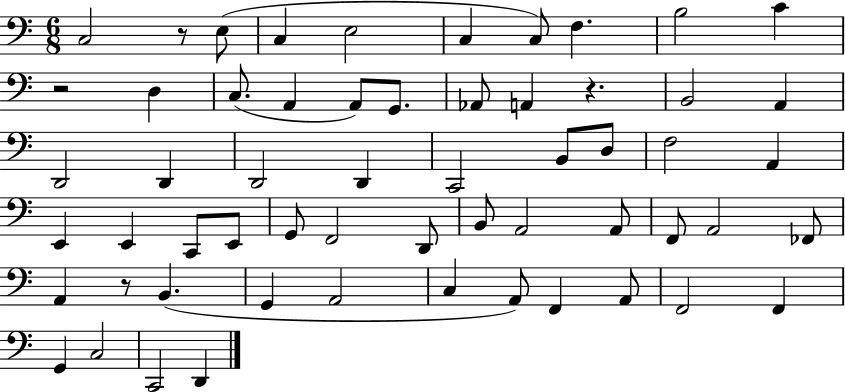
X:1
T:
M:6/8
L:1/8
K:C clef=bass
C,4 z (E, | C,2 E,4 | C,2 C,) F,3 | B,4 C2 |
z4 D,2 | (C,3/2 A,,2 A,,) G,,3/2 | _A,, =A,,2 z3 | B,,4 A,,2 |
D,,4 D,,2 | D,,4 D,,2 | C,,4 B,, D, | F,4 A,,2 |
E,,2 E,,2 C,, E,, | G,, F,,4 D,, | B,, A,,4 A,, | F,, A,,4 _F,, |
A,,2 z (B,,3 | G,,2 A,,4 | C,2 A,,) F,,2 A,, | F,,4 F,,2 |
G,,2 C,4 | C,,4 D,,2 |]